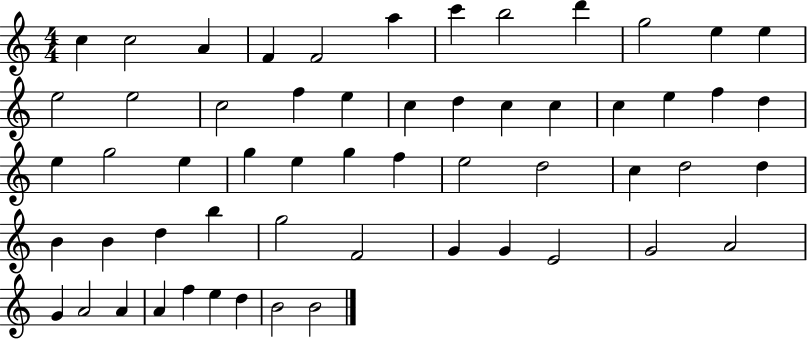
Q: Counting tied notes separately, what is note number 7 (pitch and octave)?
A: C6